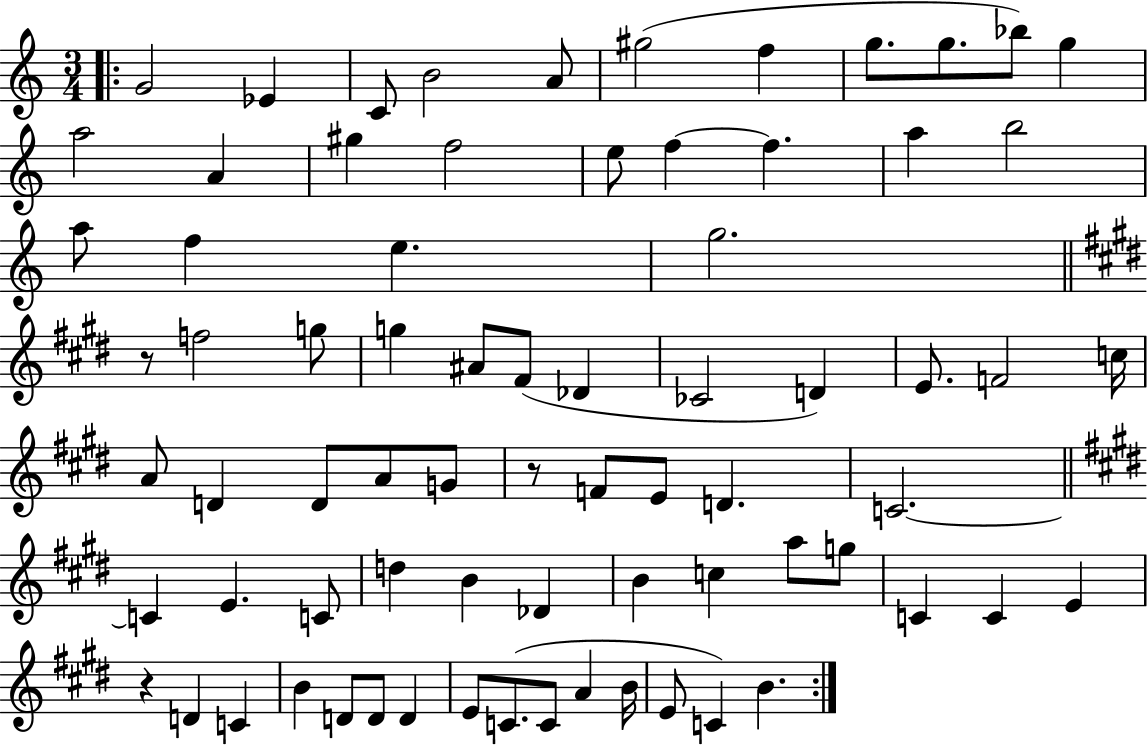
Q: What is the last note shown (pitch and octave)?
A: B4